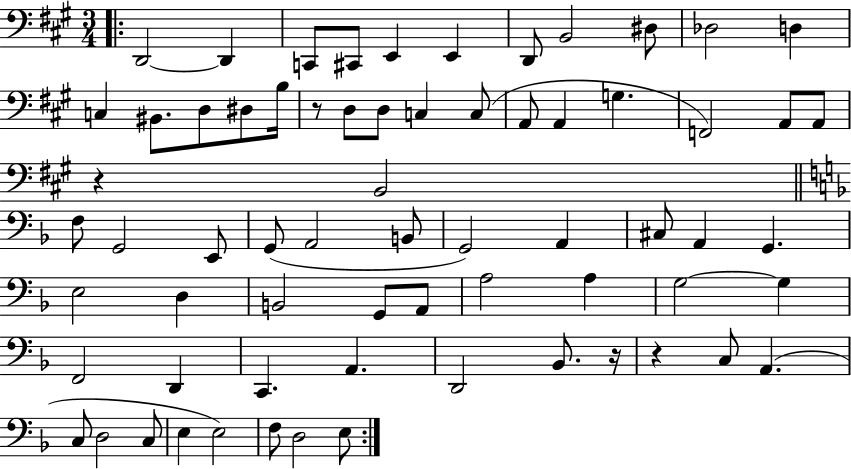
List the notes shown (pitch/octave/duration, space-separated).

D2/h D2/q C2/e C#2/e E2/q E2/q D2/e B2/h D#3/e Db3/h D3/q C3/q B#2/e. D3/e D#3/e B3/s R/e D3/e D3/e C3/q C3/e A2/e A2/q G3/q. F2/h A2/e A2/e R/q B2/h F3/e G2/h E2/e G2/e A2/h B2/e G2/h A2/q C#3/e A2/q G2/q. E3/h D3/q B2/h G2/e A2/e A3/h A3/q G3/h G3/q F2/h D2/q C2/q. A2/q. D2/h Bb2/e. R/s R/q C3/e A2/q. C3/e D3/h C3/e E3/q E3/h F3/e D3/h E3/e